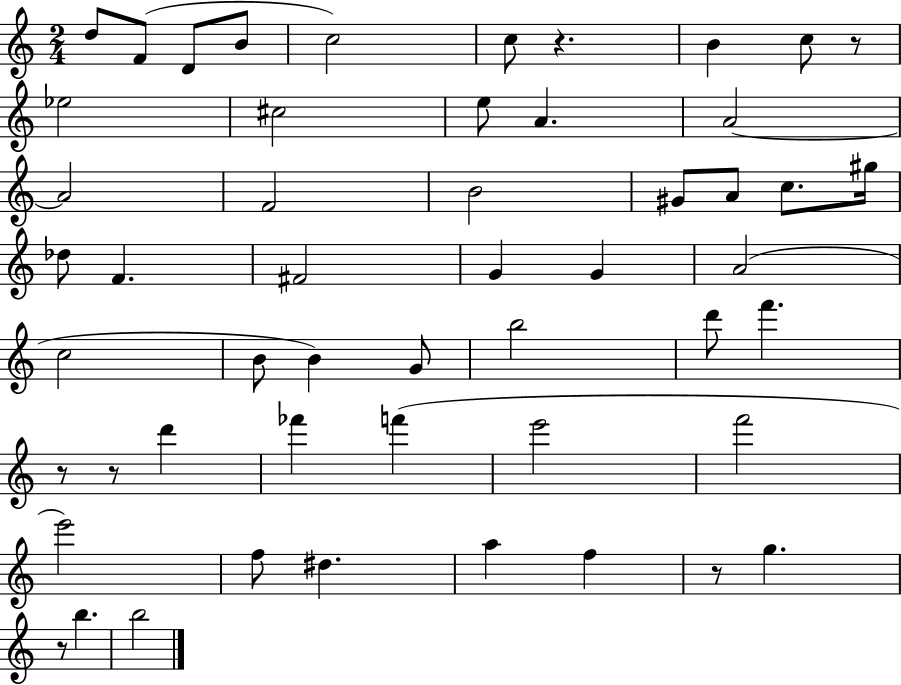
X:1
T:
M:2/4
L:1/8
K:C
d (F D B | c4) | c z3 | B2 c z |
_e4 | ^c4 | e A3 | A4- |
A4 | F4 | B4 | ^G A c3/2 ^g/2 |
_d F3 | ^F4 | G2 G2 | (A4 |
c4 | B B2) G | b4 | d' f'3 |
z z d'2 | _f'2 (=f'2 | e'4 | f'4 |
e'4) | f ^d3 | a2 f2 | z g3 |
z b3 | b4 |]